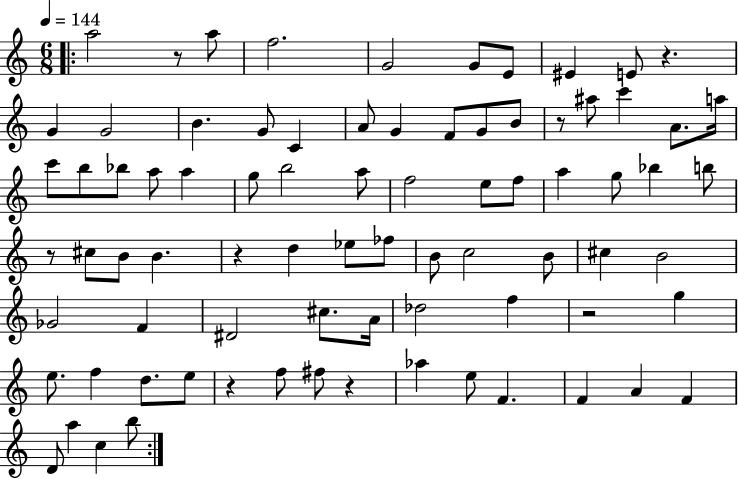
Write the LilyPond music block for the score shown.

{
  \clef treble
  \numericTimeSignature
  \time 6/8
  \key c \major
  \tempo 4 = 144
  \repeat volta 2 { \bar ".|:" a''2 r8 a''8 | f''2. | g'2 g'8 e'8 | eis'4 e'8 r4. | \break g'4 g'2 | b'4. g'8 c'4 | a'8 g'4 f'8 g'8 b'8 | r8 ais''8 c'''4 a'8. a''16 | \break c'''8 b''8 bes''8 a''8 a''4 | g''8 b''2 a''8 | f''2 e''8 f''8 | a''4 g''8 bes''4 b''8 | \break r8 cis''8 b'8 b'4. | r4 d''4 ees''8 fes''8 | b'8 c''2 b'8 | cis''4 b'2 | \break ges'2 f'4 | dis'2 cis''8. a'16 | des''2 f''4 | r2 g''4 | \break e''8. f''4 d''8. e''8 | r4 f''8 fis''8 r4 | aes''4 e''8 f'4. | f'4 a'4 f'4 | \break d'8 a''4 c''4 b''8 | }
}